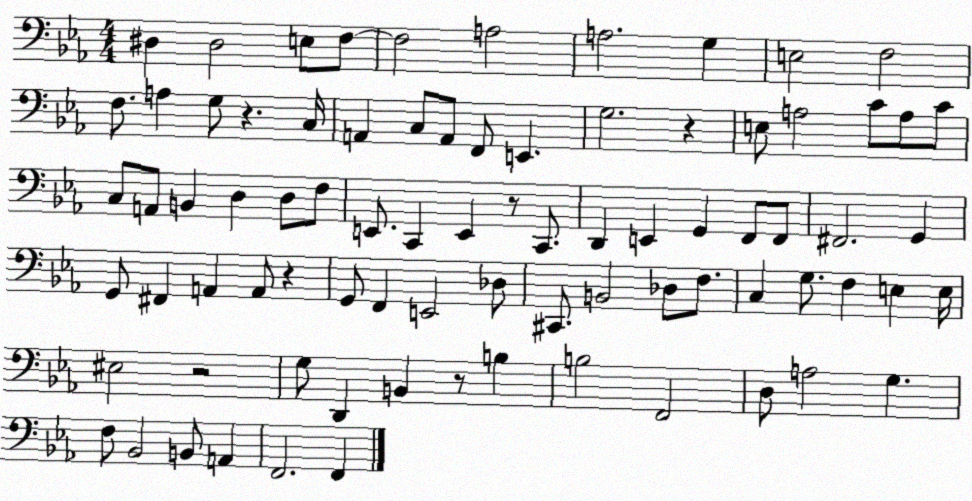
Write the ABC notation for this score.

X:1
T:
M:4/4
L:1/8
K:Eb clef=bass
^D,2 ^D,4 =E, F,- | F,4 =A,4 | =A,6 G,2 | =E,4 F,4 |
F,3/2 =A,2 G, z3 C,/2 | =A,,2 C, =A,, F,, =E,,3 | G,6 z2 | =E, =A,4 C =A, C |
C, =A,, =B,,2 D,2 D, F, | =E,,3/2 C,,2 =E,,2 z C,,3/2 | D,,2 =E,,2 G,,2 F,, F,, | ^F,,6 G,,2 |
G,, ^F,,2 =A,,2 =A,, z2 | G,, F,,2 =E,,4 _D, | ^C,,3/2 =B,,4 _D, F,3/2 | C,2 G,3/2 F,2 =E,2 =E,/2 |
^E,4 z4 | G, D,,2 =B,,2 z =B,2 | =B,4 F,,4 | D, =A,4 G,3 |
F, B,,4 =B,, =A,,2 | F,,6 F,,2 |]